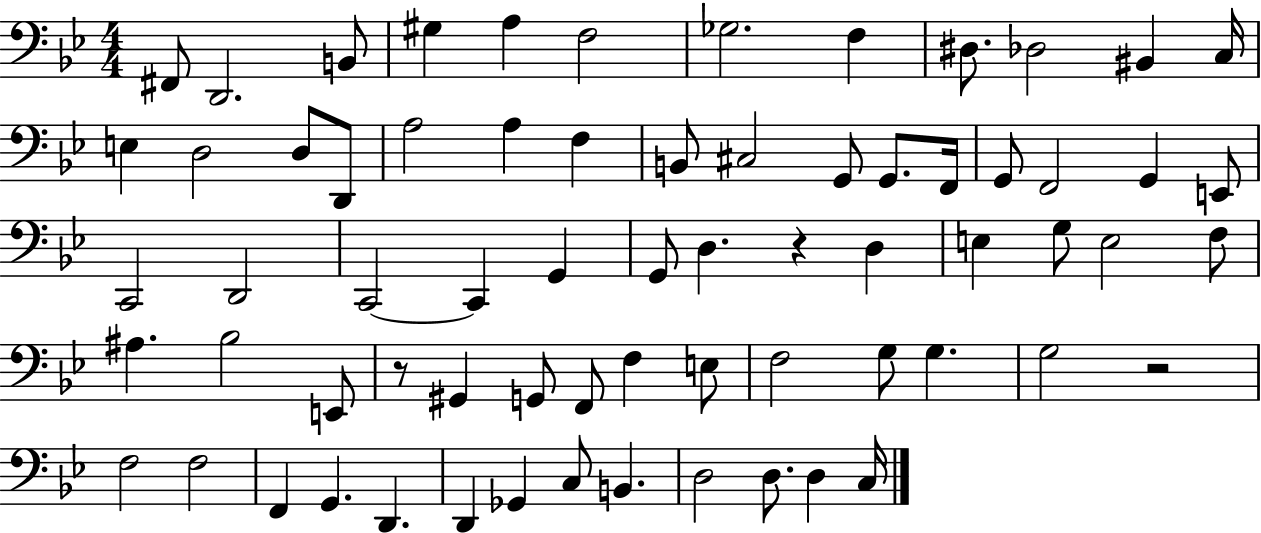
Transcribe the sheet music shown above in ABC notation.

X:1
T:
M:4/4
L:1/8
K:Bb clef=bass
^F,, D,,6 =B,, | ^G,2 A,2 F,4 | _G,6 F,2 | ^D,3/2 _D,4 ^B,,2 C,/2 |
=E,2 D,4 D, D,, | A,4 A,2 F,2 | =B,, ^C,4 G,, G,,3/2 F,,/2 | G,, F,,4 G,,2 =E,, |
C,,4 D,,4 | C,,4- C,,2 G,,2 | G,, D,3 z2 D,2 | =E,2 G, =E,4 F, |
^A,3 B,4 =E,, | z ^G,,2 =G,, F,, F,2 =E, | F,4 G, G,3 | G,4 z4 |
F,4 F,4 | F,,2 G,,3 D,,3 | D,,2 _G,,2 C, =B,,3 | D,4 D,3/2 D,2 C,/2 |]